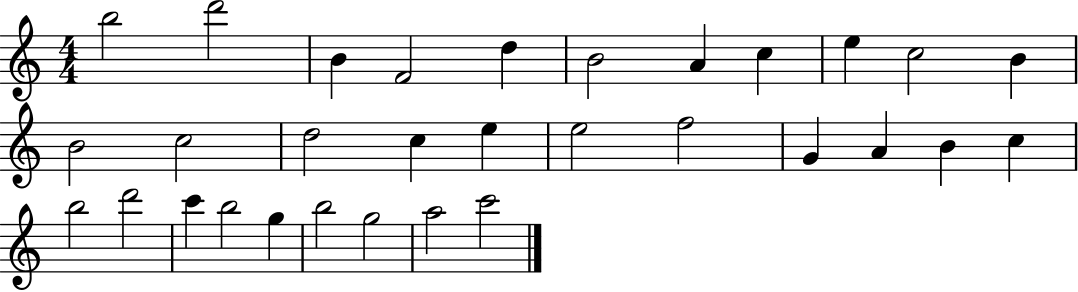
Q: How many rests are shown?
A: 0